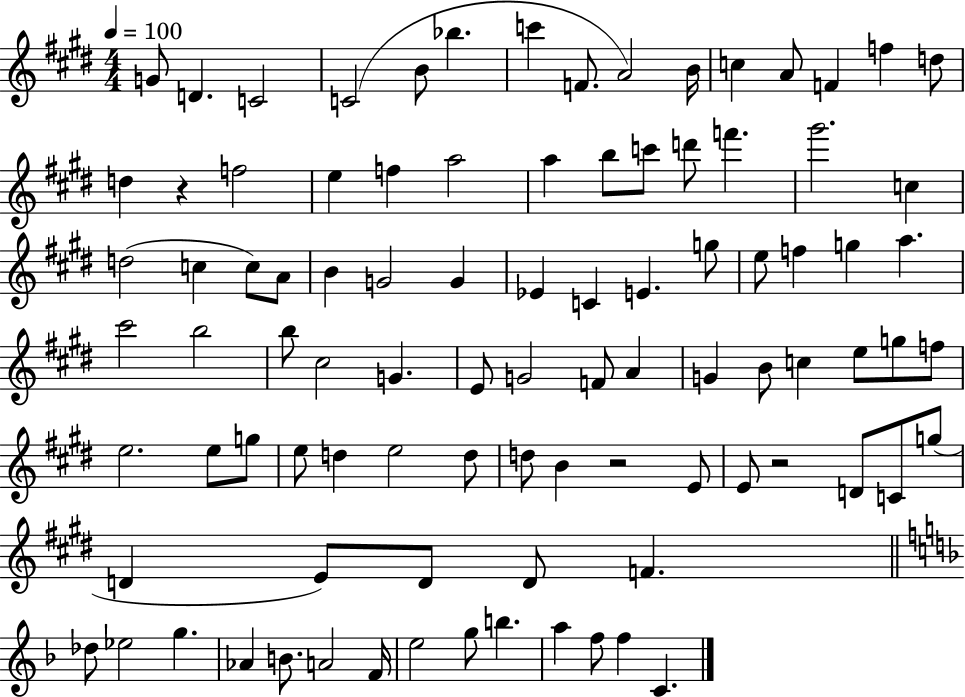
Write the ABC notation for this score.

X:1
T:
M:4/4
L:1/8
Q:1/4=100
K:E
=G =D3 =C4 | (=C4 B _b3 | =c'2 =F3/2 A4) B/2 | =c2 A =F2 =f2 =d |
=d2 z2 =f4 | e2 =f2 a4 | a2 b =c' =d' =f'3 | g'6 =c2 |
(=d4 =c2 =c) A | B2 =G4 =G2 | _E2 =C2 =E3 =g | e =f2 =g2 a3 |
c'4 b4 | b c4 =G3 | E =G4 =F A2 | =G2 B =c2 e =g =f |
e6 e =g | e =d2 e4 =d | =d B2 z4 E | E z4 =D =C (=g |
=D2 E) =D =D =F3 ||
K:Dm
_d _e4 g3 | _A2 =B3/2 =A4 F/2 | e4 g =b3 | a2 f f2 C3 |]